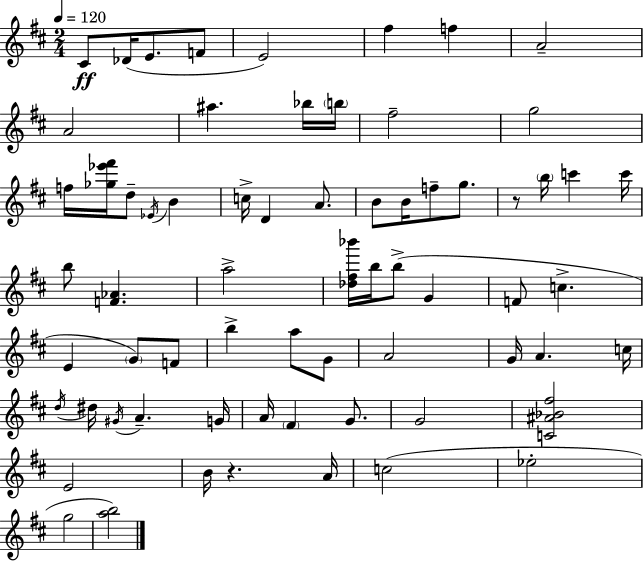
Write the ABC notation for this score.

X:1
T:
M:2/4
L:1/8
Q:1/4=120
K:D
!ff!C (_D/2 E3/2 =F | E4) | f2 =f2 | !tenuto!A4 |
A4 | ^a3 _b/2 =b/2 | !tenuto!f4 | g4 |
=f/2 [_g_e'^f']/2 !tenuto!d {/_E/2} B2 | !accent!=c/2 D2 A3/2 | B B/2 !tenuto!=f g3/2 | z b/2 =c'2 =c'/2 |
b [=F_A]3 | !accent!a4 | [_df_b']/2 =b/2 (!accent!=b G2 | =F !accent!=c3 |
E2 G) =F | !accent!b2 a G | A4 | G/2 A3 =c/2 |
{/d/2} ^d/2 {/^G/2} !tenuto!A3 =G/2 | A/2 F2 G3/2 | G4 | [=C^A_Bf]4 |
E4 | B/2 z3 A/2 | (=c4 | ._e4 |
g4 | [ab]4) |]